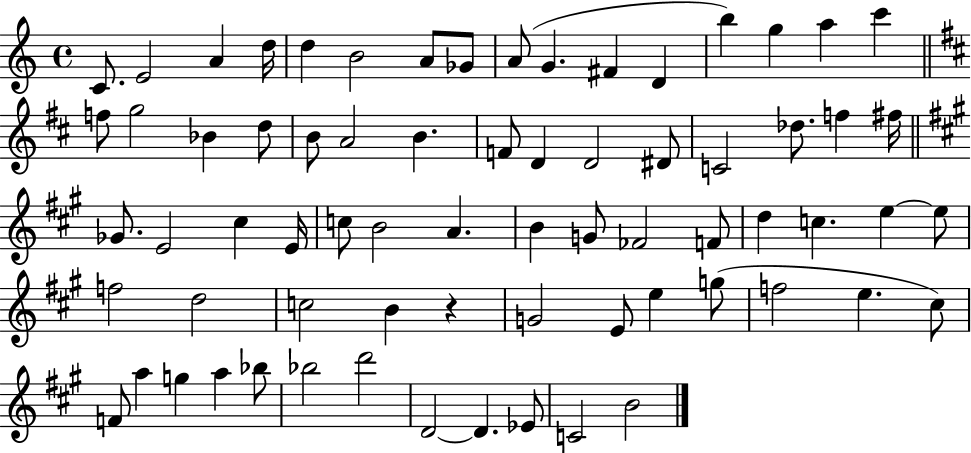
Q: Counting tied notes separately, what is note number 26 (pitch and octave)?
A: D4